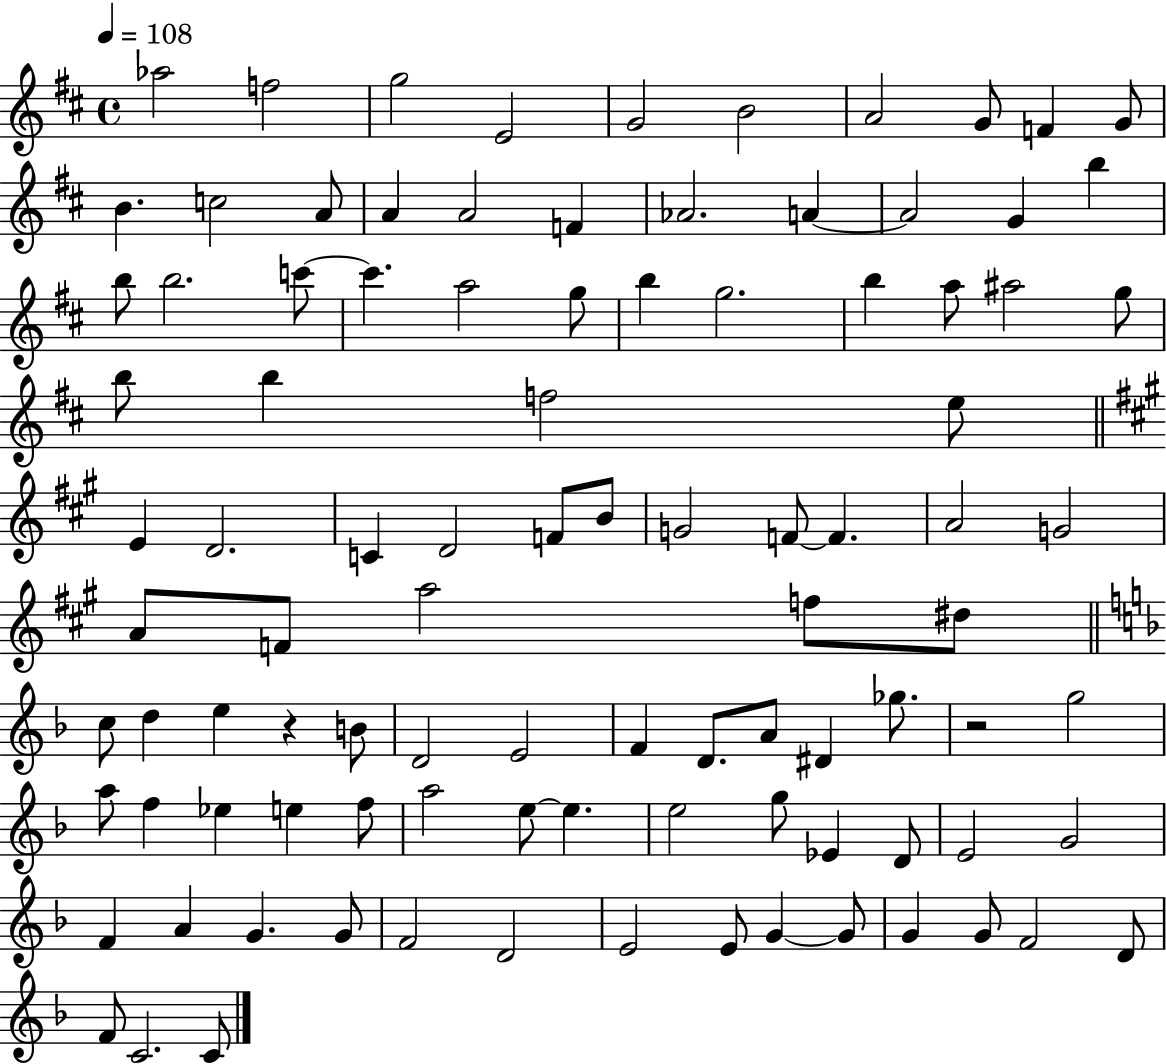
Ab5/h F5/h G5/h E4/h G4/h B4/h A4/h G4/e F4/q G4/e B4/q. C5/h A4/e A4/q A4/h F4/q Ab4/h. A4/q A4/h G4/q B5/q B5/e B5/h. C6/e C6/q. A5/h G5/e B5/q G5/h. B5/q A5/e A#5/h G5/e B5/e B5/q F5/h E5/e E4/q D4/h. C4/q D4/h F4/e B4/e G4/h F4/e F4/q. A4/h G4/h A4/e F4/e A5/h F5/e D#5/e C5/e D5/q E5/q R/q B4/e D4/h E4/h F4/q D4/e. A4/e D#4/q Gb5/e. R/h G5/h A5/e F5/q Eb5/q E5/q F5/e A5/h E5/e E5/q. E5/h G5/e Eb4/q D4/e E4/h G4/h F4/q A4/q G4/q. G4/e F4/h D4/h E4/h E4/e G4/q G4/e G4/q G4/e F4/h D4/e F4/e C4/h. C4/e